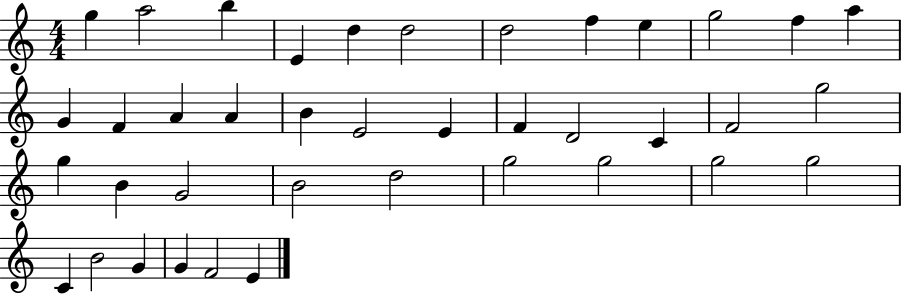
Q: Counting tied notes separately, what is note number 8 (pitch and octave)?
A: F5